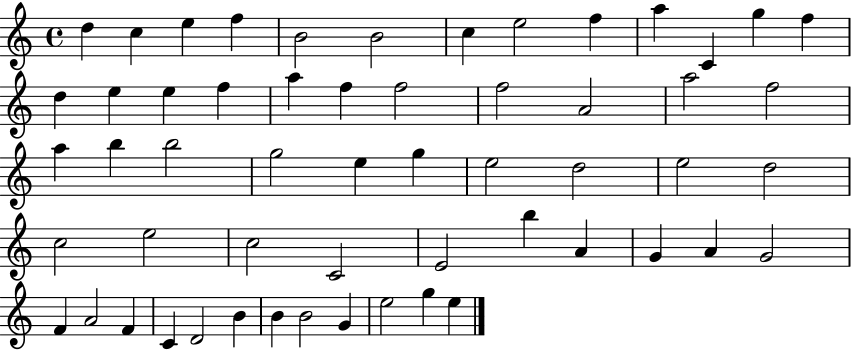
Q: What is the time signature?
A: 4/4